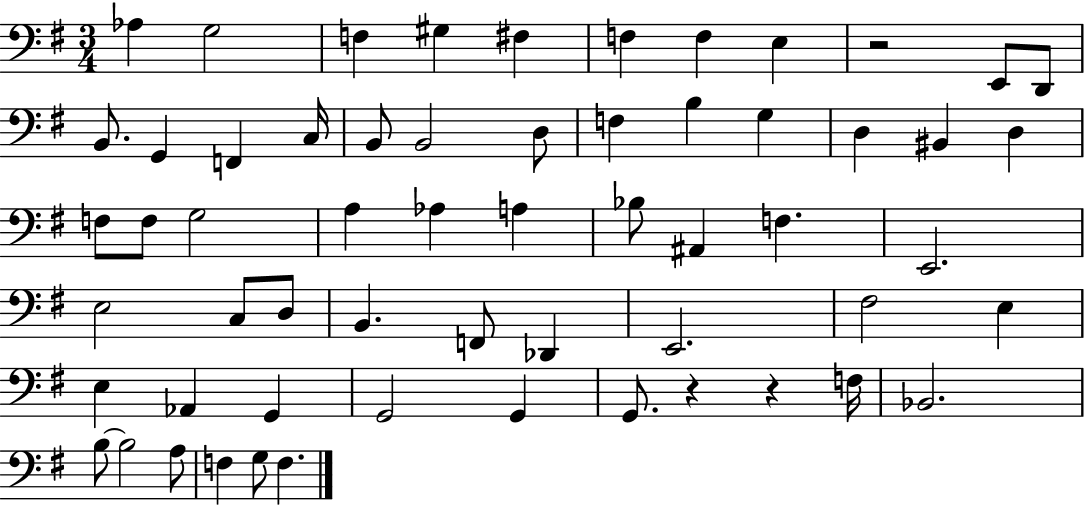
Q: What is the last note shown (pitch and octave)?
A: F3